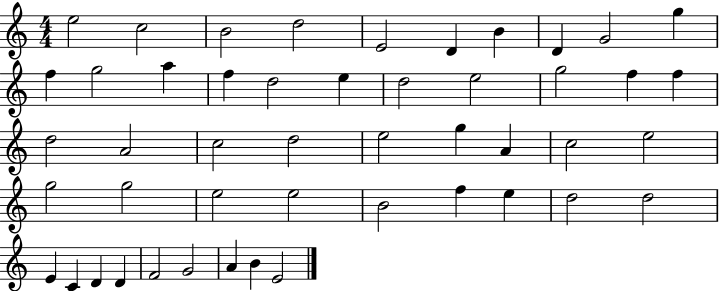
{
  \clef treble
  \numericTimeSignature
  \time 4/4
  \key c \major
  e''2 c''2 | b'2 d''2 | e'2 d'4 b'4 | d'4 g'2 g''4 | \break f''4 g''2 a''4 | f''4 d''2 e''4 | d''2 e''2 | g''2 f''4 f''4 | \break d''2 a'2 | c''2 d''2 | e''2 g''4 a'4 | c''2 e''2 | \break g''2 g''2 | e''2 e''2 | b'2 f''4 e''4 | d''2 d''2 | \break e'4 c'4 d'4 d'4 | f'2 g'2 | a'4 b'4 e'2 | \bar "|."
}